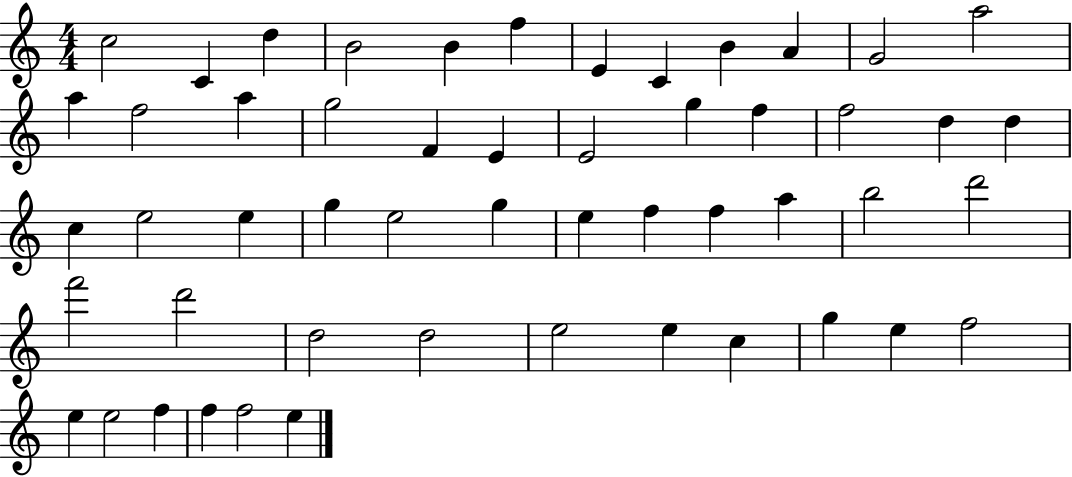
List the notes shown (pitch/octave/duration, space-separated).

C5/h C4/q D5/q B4/h B4/q F5/q E4/q C4/q B4/q A4/q G4/h A5/h A5/q F5/h A5/q G5/h F4/q E4/q E4/h G5/q F5/q F5/h D5/q D5/q C5/q E5/h E5/q G5/q E5/h G5/q E5/q F5/q F5/q A5/q B5/h D6/h F6/h D6/h D5/h D5/h E5/h E5/q C5/q G5/q E5/q F5/h E5/q E5/h F5/q F5/q F5/h E5/q